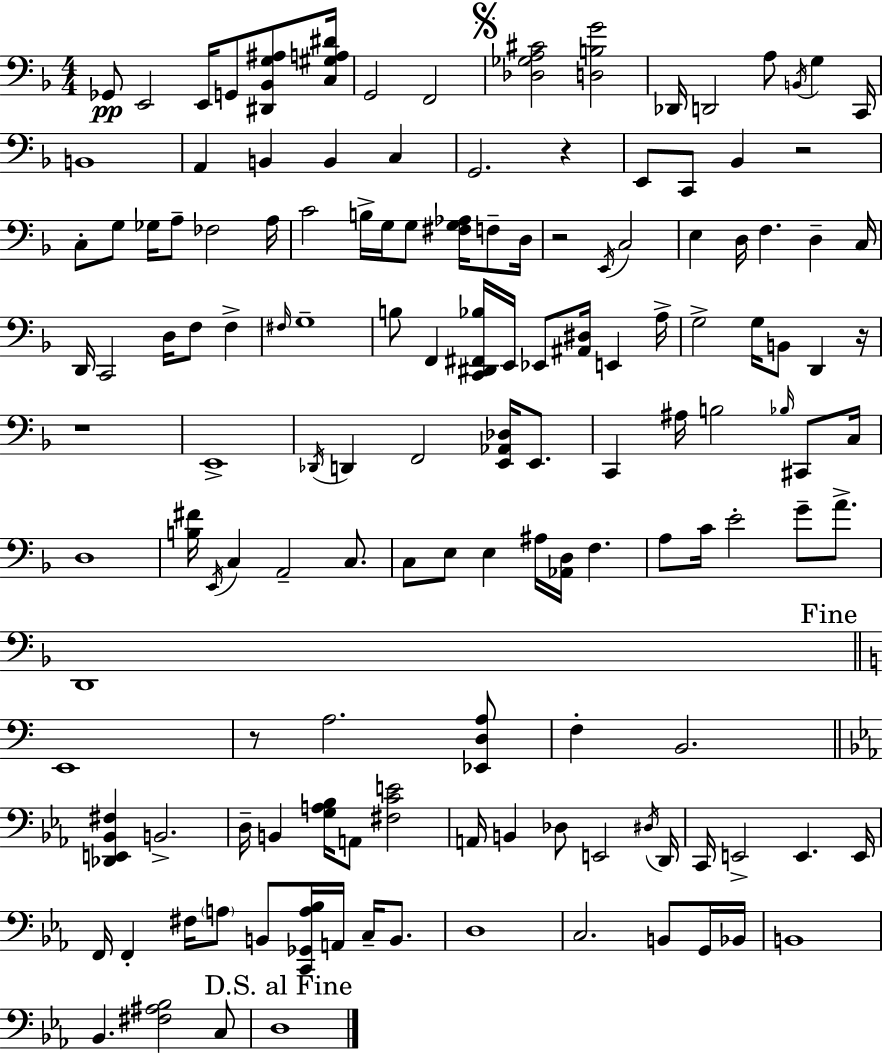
{
  \clef bass
  \numericTimeSignature
  \time 4/4
  \key d \minor
  ges,8\pp e,2 e,16 g,8 <dis, bes, g ais>8 <c gis a dis'>16 | g,2 f,2 | \mark \markup { \musicglyph "scripts.segno" } <des ges a cis'>2 <d b g'>2 | des,16 d,2 a8 \acciaccatura { b,16 } g4 c,16 | \break b,1 | a,4 b,4 b,4 c4 | g,2. r4 | e,8 c,8 bes,4 r2 | \break c8-. g8 ges16 a8-- fes2 a16 | c'2 b16-> g16 g8 <fis g aes>16 f8-- d16 | r2 \acciaccatura { e,16 } c2 | e4 d16 f4. d4-- c16 | \break d,16 c,2 d16 f8 f4-> | \grace { fis16 } g1-- | b8 f,4 <c, dis, fis, bes>16 e,16 ees,8 <ais, dis>16 e,4 a16-> | g2-> g16 b,8 d,4 r16 | \break r1 | e,1-> | \acciaccatura { des,16 } d,4 f,2 <e, aes, des>16 e,8. | c,4 ais16 b2 \grace { bes16 } cis,8 c16 | \break d1 | <b fis'>16 \acciaccatura { e,16 } c4 a,2-- c8. | c8 e8 e4 ais16 <aes, d>16 f4. | a8 c'16 e'2-. g'8-- a'8.-> | \break d,1 | \once \override Score.RehearsalMark.break-visibility = #begin-of-line-invisible \once \override Score.RehearsalMark.self-alignment-X = #RIGHT \mark "Fine" \bar "||" \break \key a \minor e,1 | r8 a2. <ees, d a>8 | f4-. b,2. | \bar "||" \break \key ees \major <des, e, bes, fis>4 b,2.-> | d16-- b,4 <g a bes>16 a,8 <fis c' e'>2 | a,16 b,4 des8 e,2 \acciaccatura { dis16 } d,16 | c,16 e,2-> e,4. e,16 | \break f,16 f,4-. fis16 \parenthesize a8 b,8 <c, ges, a bes>16 a,16 c16-- b,8. | d1 | c2. b,8 g,16 bes,16 | b,1 | \break bes,4. <fis ais bes>2 c8 | d1 | \once \override Score.RehearsalMark.break-visibility = #begin-of-line-invisible \once \override Score.RehearsalMark.self-alignment-X = #RIGHT \mark "D.S. al Fine" \bar "|."
}